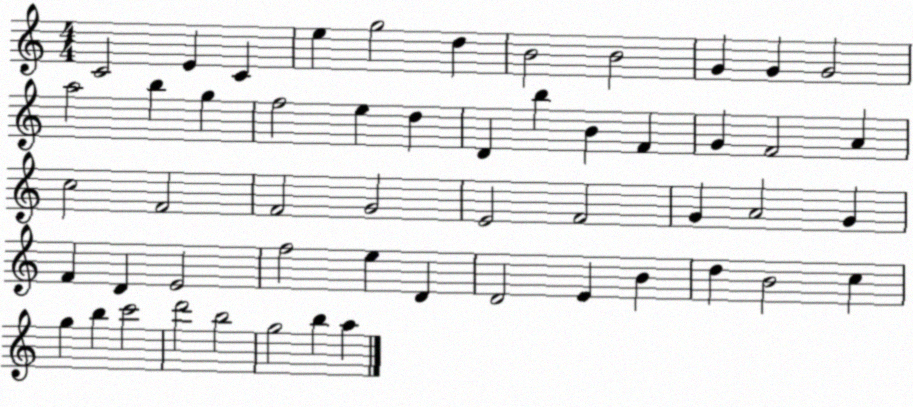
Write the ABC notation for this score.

X:1
T:
M:4/4
L:1/8
K:C
C4 E2 C2 | e2 g4 d2 | B4 B4 | G2 G2 G4 |
a4 b2 g2 | f4 e2 d2 | D2 b2 B2 F2 | G2 F4 A2 |
c4 F4 | F4 G4 | E4 F4 | G2 A4 G2 |
F2 D2 E4 | f4 e2 D2 | D4 E2 B2 | d2 B4 c2 |
g2 b2 c'4 | d'4 b4 | g4 b2 a2 |]